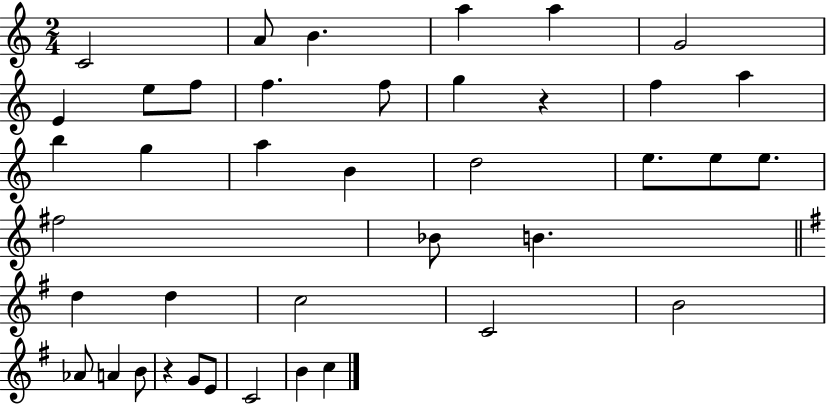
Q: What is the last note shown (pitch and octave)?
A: C5